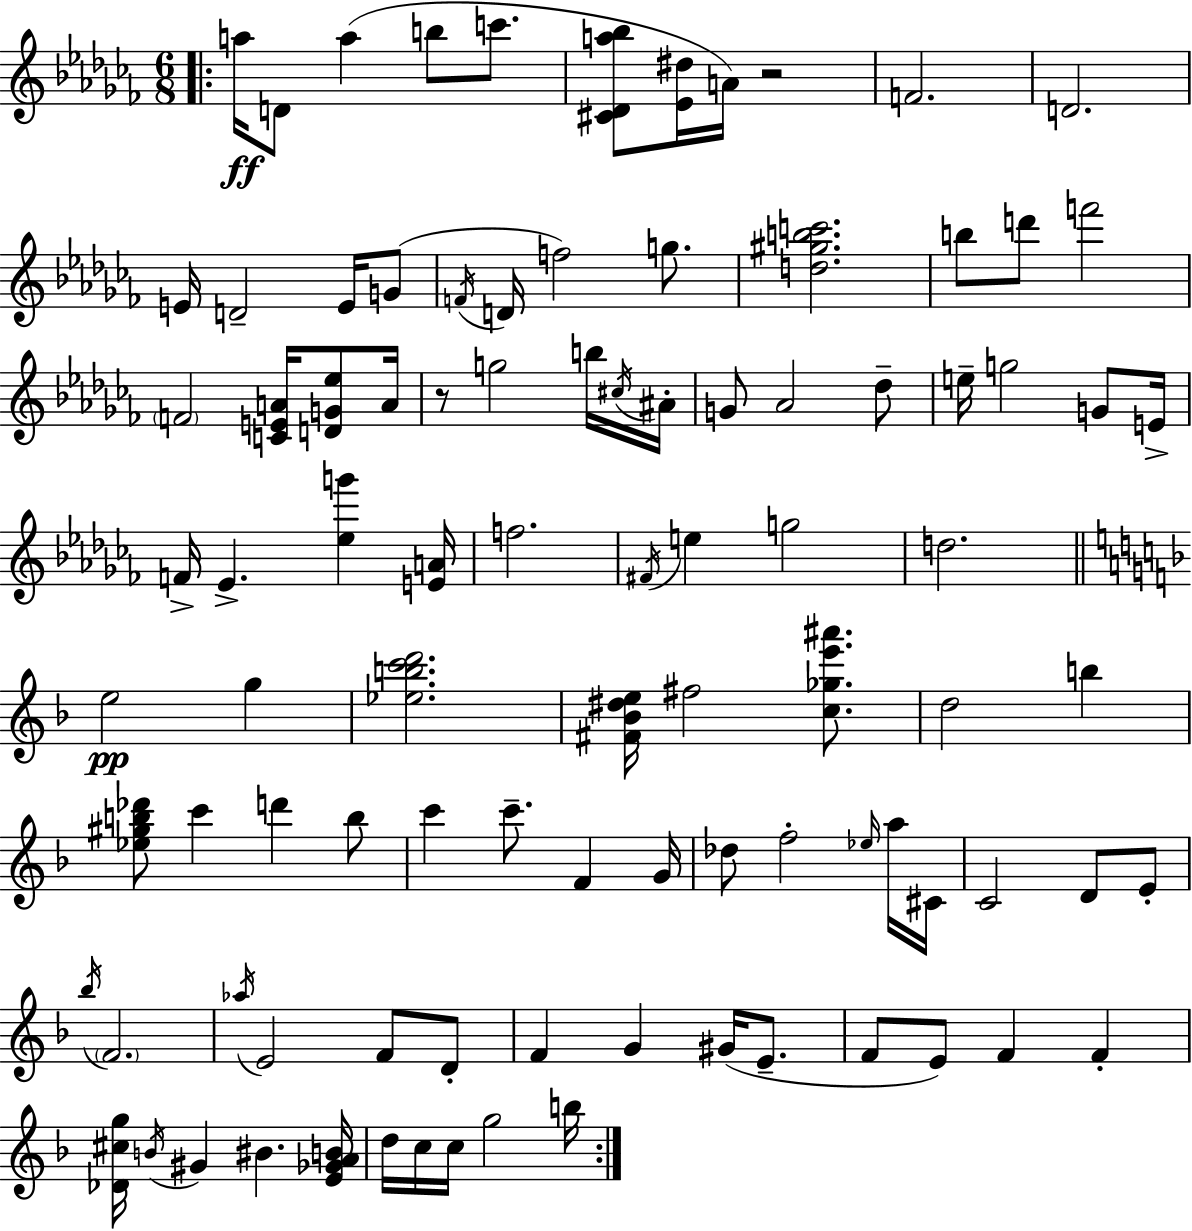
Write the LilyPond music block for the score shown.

{
  \clef treble
  \numericTimeSignature
  \time 6/8
  \key aes \minor
  \repeat volta 2 { \bar ".|:" a''16\ff d'8 a''4( b''8 c'''8. | <cis' des' a'' bes''>8 <ees' dis''>16 a'16) r2 | f'2. | d'2. | \break e'16 d'2-- e'16 g'8( | \acciaccatura { f'16 } d'16 f''2) g''8. | <d'' gis'' b'' c'''>2. | b''8 d'''8 f'''2 | \break \parenthesize f'2 <c' e' a'>16 <d' g' ees''>8 a'16 | r8 g''2 b''16 \acciaccatura { cis''16 } ais'16-. | g'8 aes'2 des''8-- | e''16-- g''2 g'8 e'16-> | \break f'16-> ees'4.-> <ees'' g'''>4 <e' a'>16 | f''2. | \acciaccatura { fis'16 } e''4 g''2 | d''2. | \break \bar "||" \break \key d \minor e''2\pp g''4 | <ees'' b'' c''' d'''>2. | <fis' bes' dis'' e''>16 fis''2 <c'' ges'' e''' ais'''>8. | d''2 b''4 | \break <ees'' gis'' b'' des'''>8 c'''4 d'''4 b''8 | c'''4 c'''8.-- f'4 g'16 | des''8 f''2-. \grace { ees''16 } a''16 cis'16 | c'2 d'8 e'8-. | \break \acciaccatura { bes''16 } \parenthesize f'2. | \acciaccatura { aes''16 } e'2 f'8 d'8-. | f'4 g'4 gis'16( e'8.-- | f'8 e'8) f'4 f'4-. | \break <des' cis'' g''>16 \acciaccatura { b'16 } gis'4 bis'4. <e' ges' a' b'>16 | d''16 c''16 c''16 g''2 b''16 | }
}